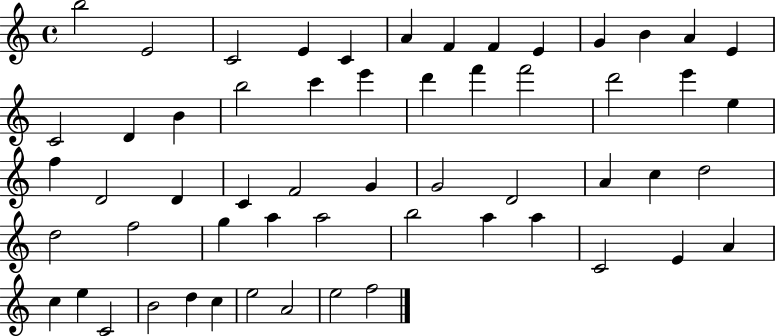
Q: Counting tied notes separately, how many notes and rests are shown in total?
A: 57